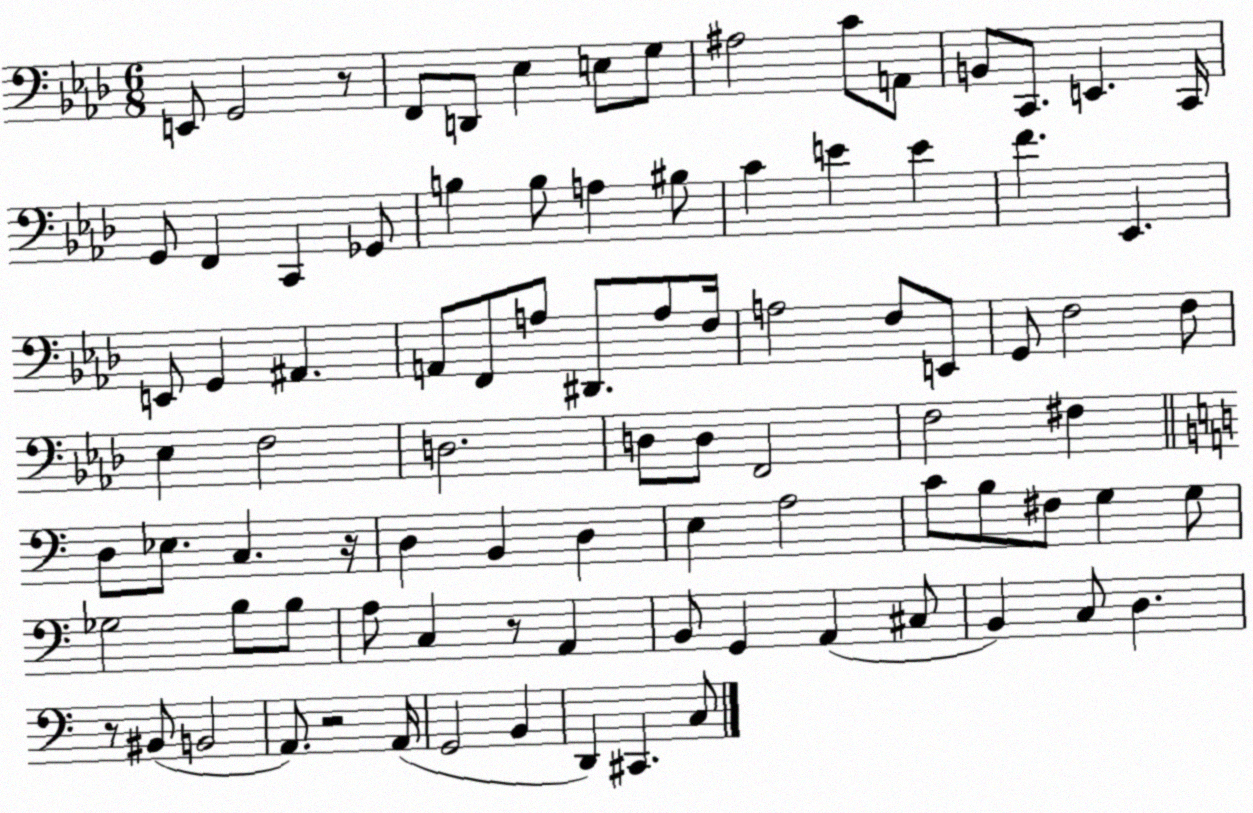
X:1
T:
M:6/8
L:1/8
K:Ab clef=bass
=E,, G,,4 z | F,, =D,, E,2 =E, G, | ^A,4 C =A,, | =B,, C,,3/2 =E,,3 C,,/2 |
G,, F,,2 C,,2 _G,, | =B,2 =B, =A,2 ^B, | C2 =E2 =E2 | F3 E,,3 |
=E,, G,,2 ^A,,3 | =A,, F,, =A, ^D,,3/2 =A, F,/2 | =A,4 F, =E,, | G,, F,4 F, |
E,2 F,4 | =D,6 | =D, =D, F,,4 | F,4 ^F,2 ||
K:C clef=bass
D, _E,3/2 C,3 z/2 | D,2 B,,2 D,2 | E,2 A,4 | C B, ^F, G,2 G, |
_G,4 B, B, | A, C,2 z A,,2 | B,, G,,2 (A,,2 ^C, | B,,2) C, D,3 |
z (^B,, =B,,4 | A,,3/2) z4 (A,,/2 | G,,4 B,,2 | D,,2) ^C,,3 =C, |]